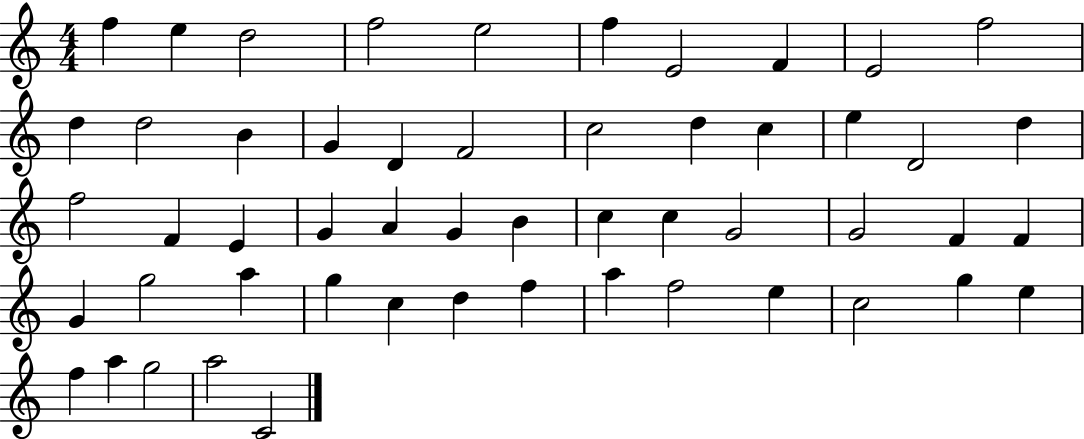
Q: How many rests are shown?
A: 0